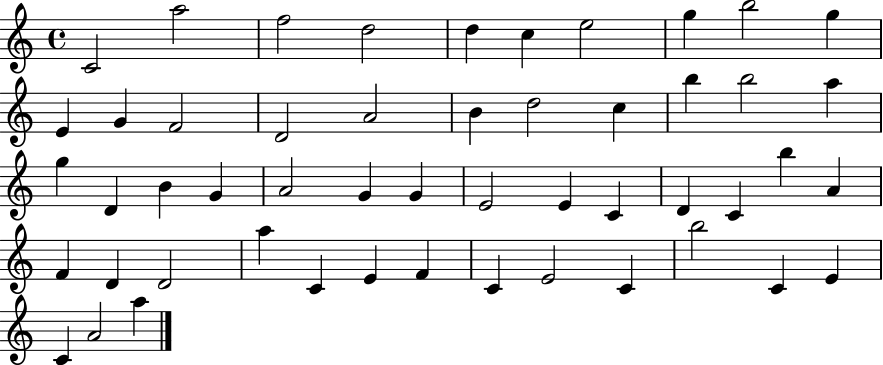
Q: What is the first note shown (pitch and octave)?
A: C4